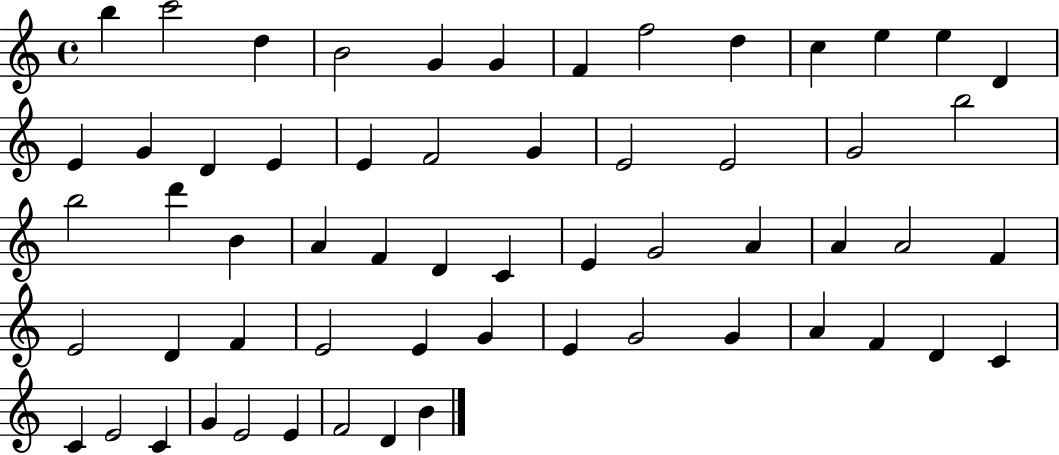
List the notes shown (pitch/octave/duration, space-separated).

B5/q C6/h D5/q B4/h G4/q G4/q F4/q F5/h D5/q C5/q E5/q E5/q D4/q E4/q G4/q D4/q E4/q E4/q F4/h G4/q E4/h E4/h G4/h B5/h B5/h D6/q B4/q A4/q F4/q D4/q C4/q E4/q G4/h A4/q A4/q A4/h F4/q E4/h D4/q F4/q E4/h E4/q G4/q E4/q G4/h G4/q A4/q F4/q D4/q C4/q C4/q E4/h C4/q G4/q E4/h E4/q F4/h D4/q B4/q